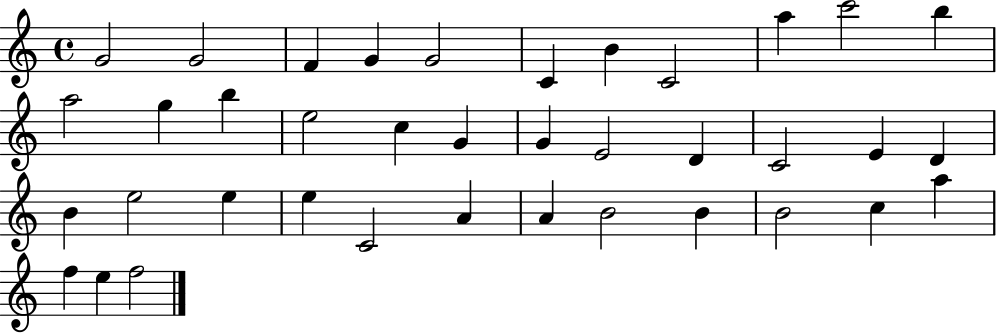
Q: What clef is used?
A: treble